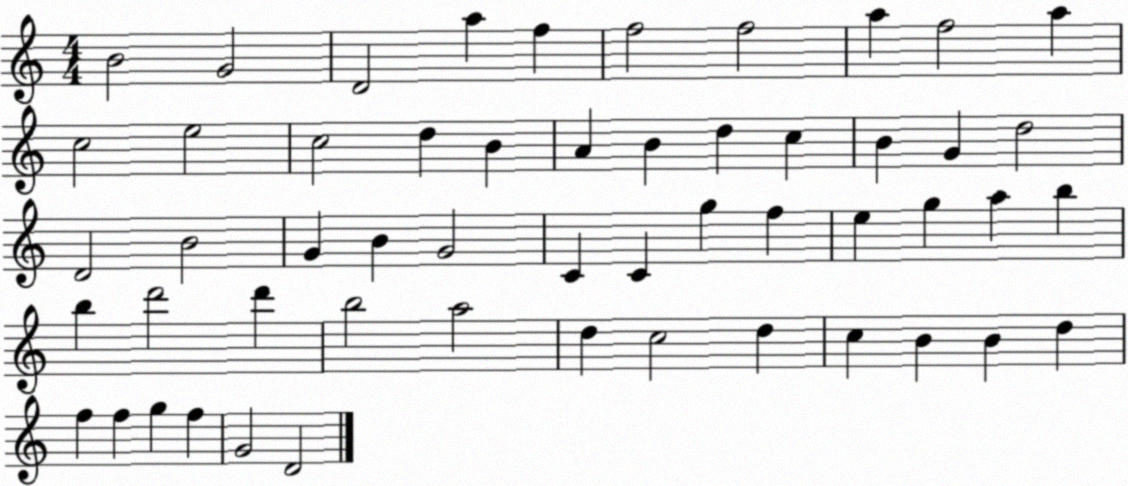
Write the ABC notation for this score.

X:1
T:
M:4/4
L:1/8
K:C
B4 G4 | D4 a2 f2 | f4 f4 | a2 f4 a2 |
c4 e4 | c4 d2 B2 | A2 B2 d2 c2 | B2 G2 d4 |
D4 B4 | G2 B2 G4 | C2 C2 g2 f2 | e2 g2 a2 b2 |
b2 d'4 d'2 | b4 a4 | d2 c4 d2 | c2 B2 B2 d2 |
f2 f2 g2 f2 | G4 D4 |]